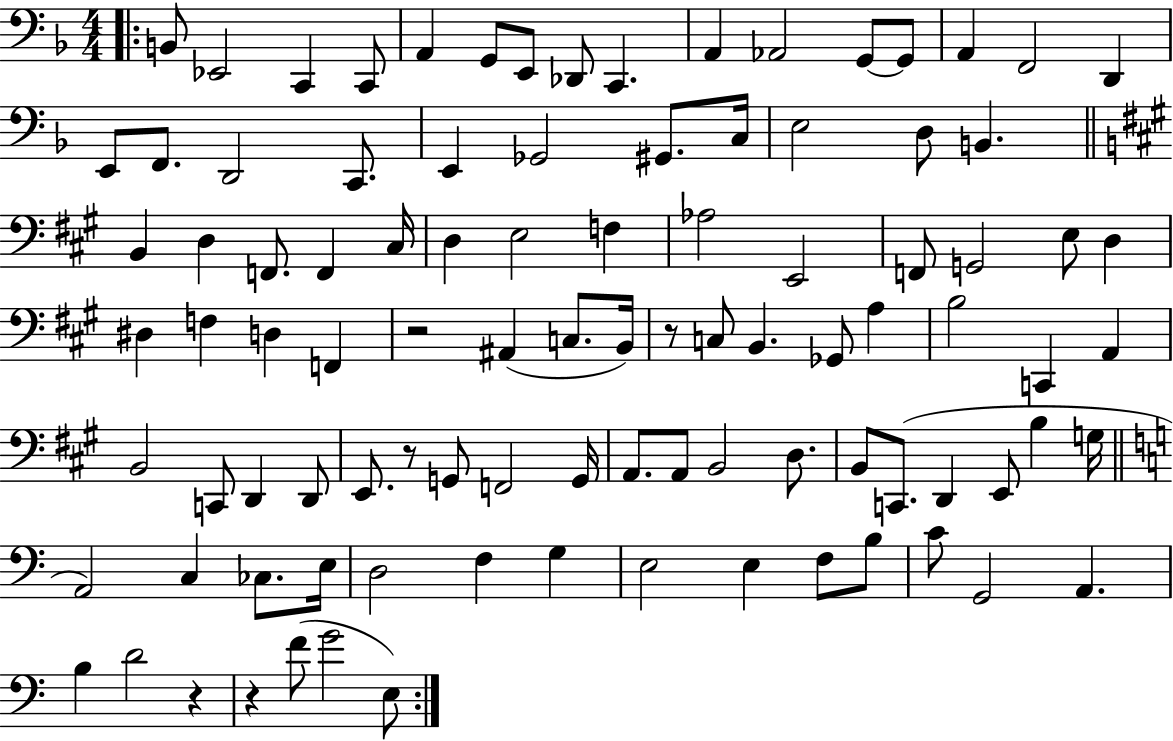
{
  \clef bass
  \numericTimeSignature
  \time 4/4
  \key f \major
  \repeat volta 2 { \bar ".|:" b,8 ees,2 c,4 c,8 | a,4 g,8 e,8 des,8 c,4. | a,4 aes,2 g,8~ g,8 | a,4 f,2 d,4 | \break e,8 f,8. d,2 c,8. | e,4 ges,2 gis,8. c16 | e2 d8 b,4. | \bar "||" \break \key a \major b,4 d4 f,8. f,4 cis16 | d4 e2 f4 | aes2 e,2 | f,8 g,2 e8 d4 | \break dis4 f4 d4 f,4 | r2 ais,4( c8. b,16) | r8 c8 b,4. ges,8 a4 | b2 c,4 a,4 | \break b,2 c,8 d,4 d,8 | e,8. r8 g,8 f,2 g,16 | a,8. a,8 b,2 d8. | b,8 c,8.( d,4 e,8 b4 g16 | \break \bar "||" \break \key c \major a,2) c4 ces8. e16 | d2 f4 g4 | e2 e4 f8 b8 | c'8 g,2 a,4. | \break b4 d'2 r4 | r4 f'8( g'2 e8) | }
}